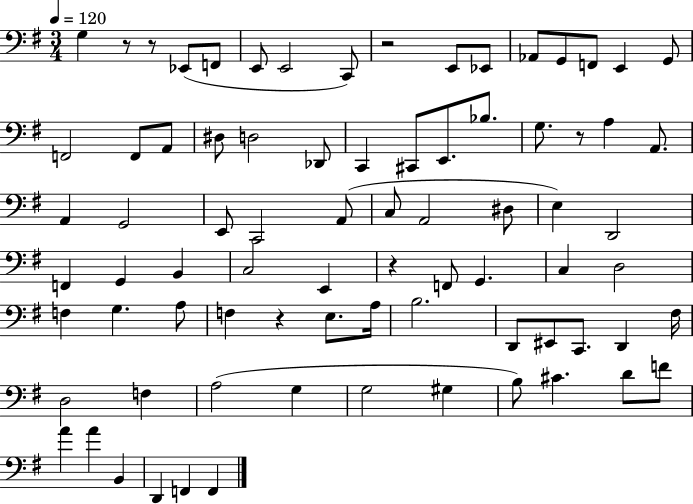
G3/q R/e R/e Eb2/e F2/e E2/e E2/h C2/e R/h E2/e Eb2/e Ab2/e G2/e F2/e E2/q G2/e F2/h F2/e A2/e D#3/e D3/h Db2/e C2/q C#2/e E2/e. Bb3/e. G3/e. R/e A3/q A2/e. A2/q G2/h E2/e C2/h A2/e C3/e A2/h D#3/e E3/q D2/h F2/q G2/q B2/q C3/h E2/q R/q F2/e G2/q. C3/q D3/h F3/q G3/q. A3/e F3/q R/q E3/e. A3/s B3/h. D2/e E#2/e C2/e. D2/q F#3/s D3/h F3/q A3/h G3/q G3/h G#3/q B3/e C#4/q. D4/e F4/e A4/q A4/q B2/q D2/q F2/q F2/q